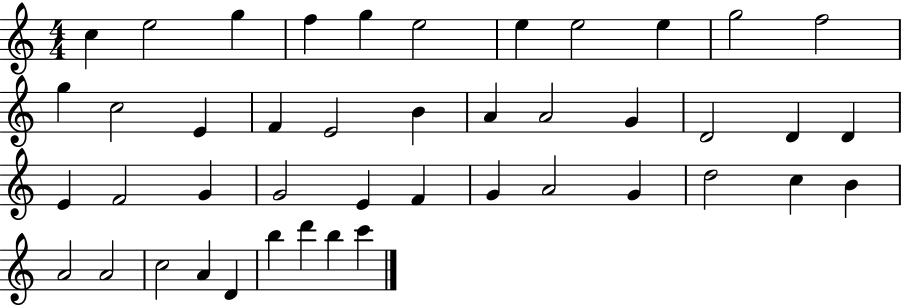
{
  \clef treble
  \numericTimeSignature
  \time 4/4
  \key c \major
  c''4 e''2 g''4 | f''4 g''4 e''2 | e''4 e''2 e''4 | g''2 f''2 | \break g''4 c''2 e'4 | f'4 e'2 b'4 | a'4 a'2 g'4 | d'2 d'4 d'4 | \break e'4 f'2 g'4 | g'2 e'4 f'4 | g'4 a'2 g'4 | d''2 c''4 b'4 | \break a'2 a'2 | c''2 a'4 d'4 | b''4 d'''4 b''4 c'''4 | \bar "|."
}